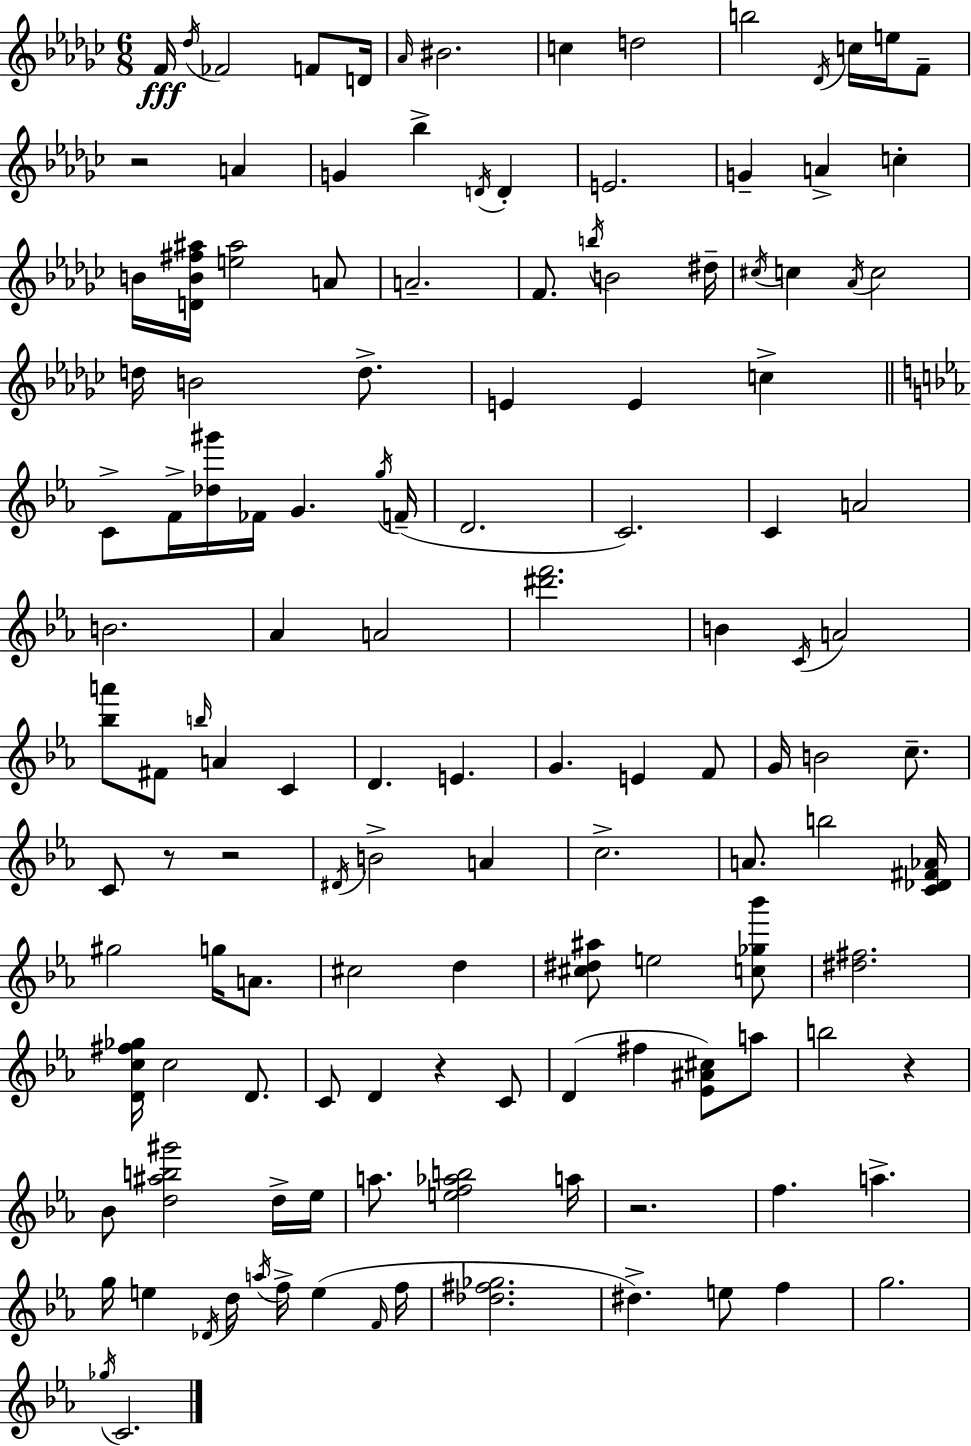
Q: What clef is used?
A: treble